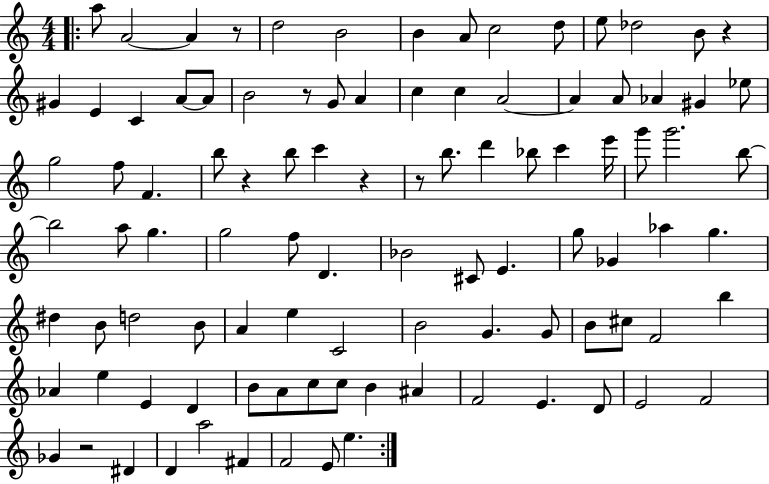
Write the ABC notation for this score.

X:1
T:
M:4/4
L:1/8
K:C
|: a A4- A2 z | d4 B4 | B2 A c4 d | e _d4 B z2 |
^G2 E2 C2 A- A | B4 z G A2 | c2 c2 A4- | A2 A _A2 ^G2 _e |
g4 f F3 | b z2 b c'2 z2 | z b3/2 d'2 _b c'2 e'/2 | g' g'6 b- |
b4 a g3 | g4 f D3 | _B4 ^C E3 | g _G2 _a2 =g3 |
^d2 B =d4 B | A2 e2 C4 | B4 G3 G | B ^c F4 b2 |
_A2 e2 E2 D2 | B A c c B2 ^A2 | F4 E3 D | E4 F4 |
_G2 z4 ^D2 | D2 a4 ^F2 | F4 E e3 :|